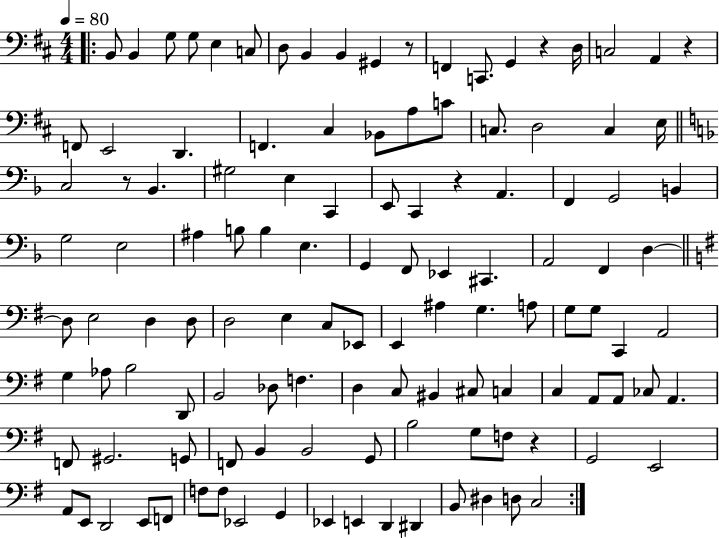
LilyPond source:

{
  \clef bass
  \numericTimeSignature
  \time 4/4
  \key d \major
  \tempo 4 = 80
  \repeat volta 2 { \bar ".|:" b,8 b,4 g8 g8 e4 c8 | d8 b,4 b,4 gis,4 r8 | f,4 c,8. g,4 r4 d16 | c2 a,4 r4 | \break f,8 e,2 d,4. | f,4. cis4 bes,8 a8 c'8 | c8. d2 c4 e16 | \bar "||" \break \key f \major c2 r8 bes,4. | gis2 e4 c,4 | e,8 c,4 r4 a,4. | f,4 g,2 b,4 | \break g2 e2 | ais4 b8 b4 e4. | g,4 f,8 ees,4 cis,4. | a,2 f,4 d4~ | \break \bar "||" \break \key g \major d8 e2 d4 d8 | d2 e4 c8 ees,8 | e,4 ais4 g4. a8 | g8 g8 c,4 a,2 | \break g4 aes8 b2 d,8 | b,2 des8 f4. | d4 c8 bis,4 cis8 c4 | c4 a,8 a,8 ces8 a,4. | \break f,8 gis,2. g,8 | f,8 b,4 b,2 g,8 | b2 g8 f8 r4 | g,2 e,2 | \break a,8 e,8 d,2 e,8 f,8 | f8 f8 ees,2 g,4 | ees,4 e,4 d,4 dis,4 | b,8 dis4 d8 c2 | \break }
}